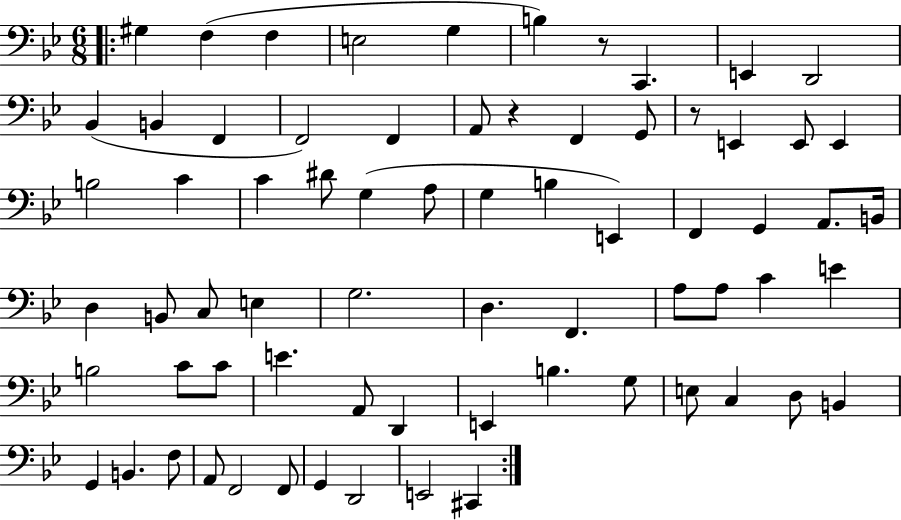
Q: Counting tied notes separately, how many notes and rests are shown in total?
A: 70